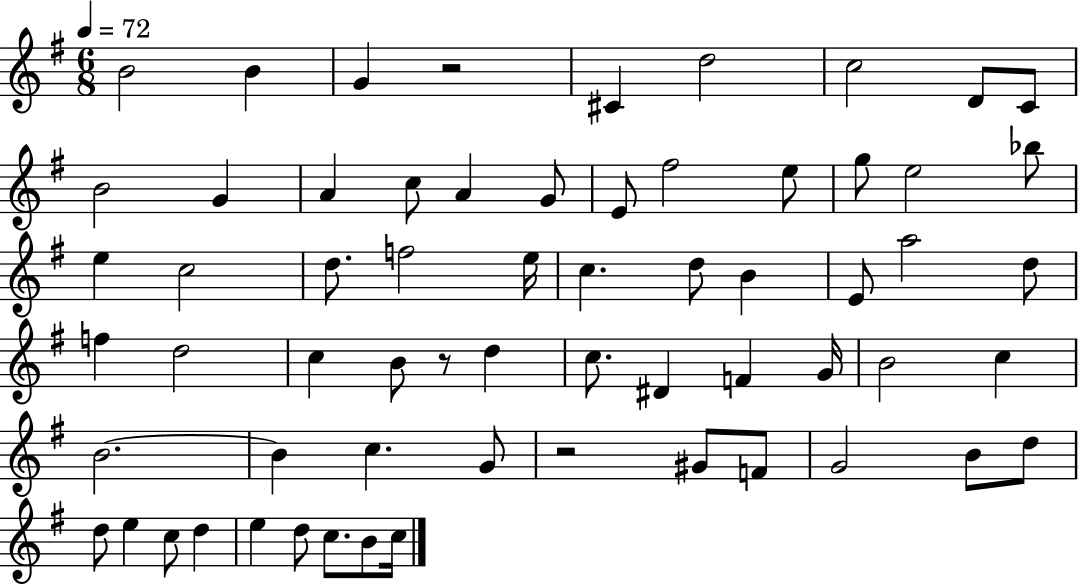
B4/h B4/q G4/q R/h C#4/q D5/h C5/h D4/e C4/e B4/h G4/q A4/q C5/e A4/q G4/e E4/e F#5/h E5/e G5/e E5/h Bb5/e E5/q C5/h D5/e. F5/h E5/s C5/q. D5/e B4/q E4/e A5/h D5/e F5/q D5/h C5/q B4/e R/e D5/q C5/e. D#4/q F4/q G4/s B4/h C5/q B4/h. B4/q C5/q. G4/e R/h G#4/e F4/e G4/h B4/e D5/e D5/e E5/q C5/e D5/q E5/q D5/e C5/e. B4/e C5/s